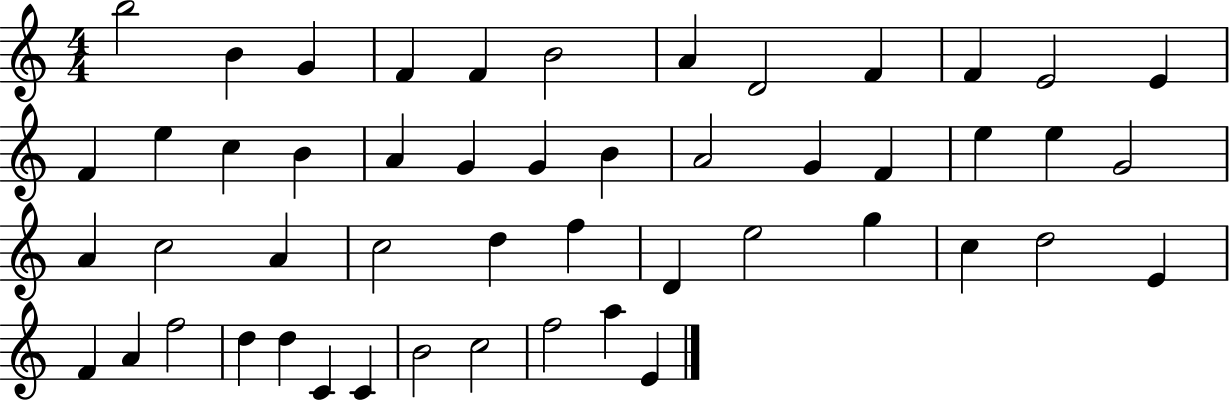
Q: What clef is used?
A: treble